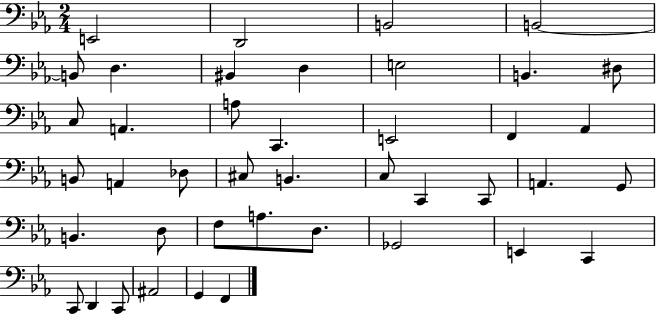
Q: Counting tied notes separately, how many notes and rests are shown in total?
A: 42